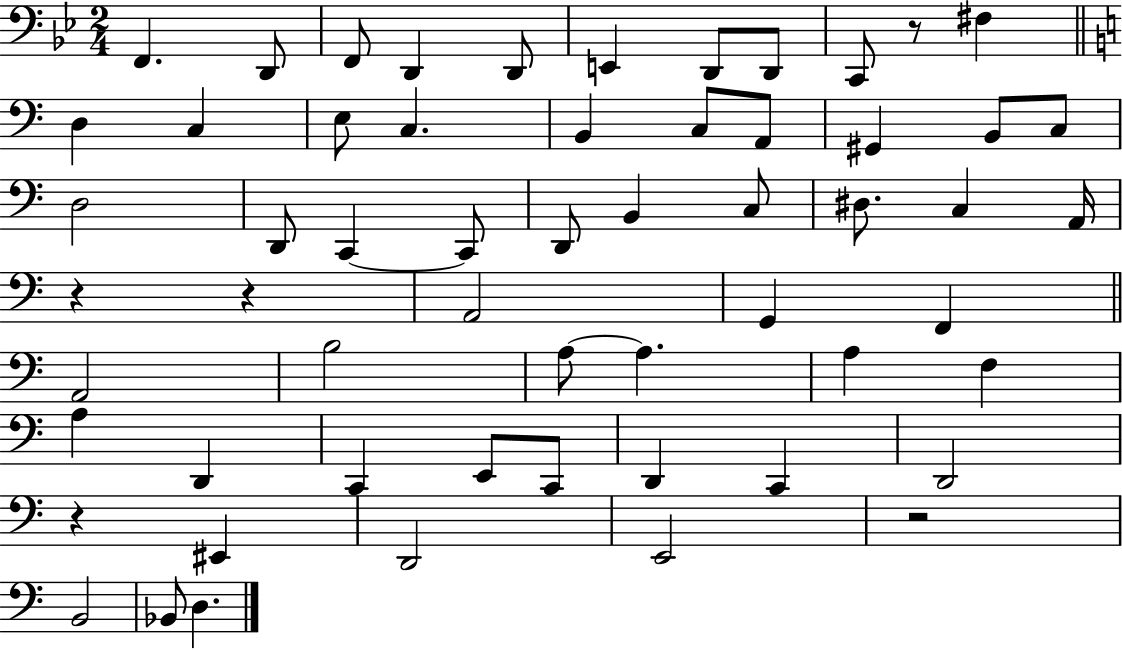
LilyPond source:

{
  \clef bass
  \numericTimeSignature
  \time 2/4
  \key bes \major
  f,4. d,8 | f,8 d,4 d,8 | e,4 d,8 d,8 | c,8 r8 fis4 | \break \bar "||" \break \key c \major d4 c4 | e8 c4. | b,4 c8 a,8 | gis,4 b,8 c8 | \break d2 | d,8 c,4~ c,8 | d,8 b,4 c8 | dis8. c4 a,16 | \break r4 r4 | a,2 | g,4 f,4 | \bar "||" \break \key c \major a,2 | b2 | a8~ a4. | a4 f4 | \break a4 d,4 | c,4 e,8 c,8 | d,4 c,4 | d,2 | \break r4 eis,4 | d,2 | e,2 | r2 | \break b,2 | bes,8 d4. | \bar "|."
}